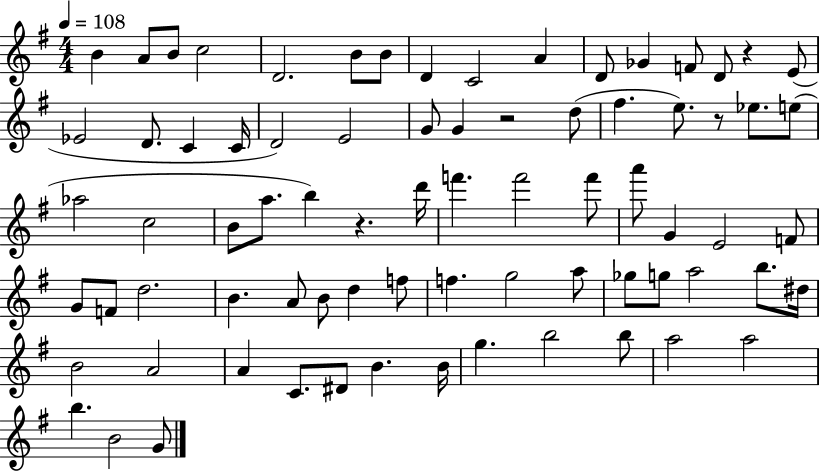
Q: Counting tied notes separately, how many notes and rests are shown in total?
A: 76